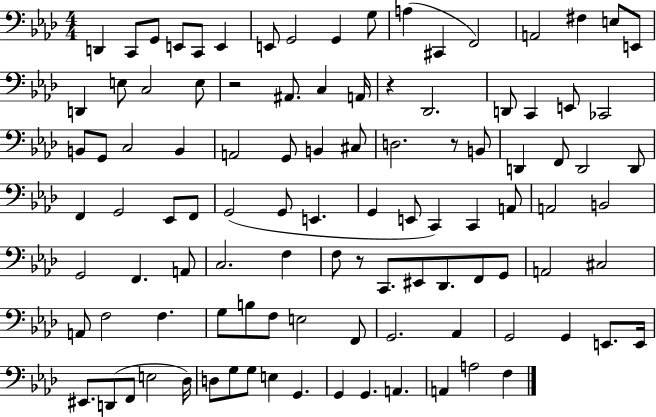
D2/q C2/e G2/e E2/e C2/e E2/q E2/e G2/h G2/q G3/e A3/q C#2/q F2/h A2/h F#3/q E3/e E2/e D2/q E3/e C3/h E3/e R/h A#2/e. C3/q A2/s R/q Db2/h. D2/e C2/q E2/e Cb2/h B2/e G2/e C3/h B2/q A2/h G2/e B2/q C#3/e D3/h. R/e B2/e D2/q F2/e D2/h D2/e F2/q G2/h Eb2/e F2/e G2/h G2/e E2/q. G2/q E2/e C2/q C2/q A2/e A2/h B2/h G2/h F2/q. A2/e C3/h. F3/q F3/e R/e C2/e. E#2/e Db2/e. F2/e G2/e A2/h C#3/h A2/e F3/h F3/q. G3/e B3/e F3/e E3/h F2/e G2/h. Ab2/q G2/h G2/q E2/e. E2/s E#2/e. D2/e F2/e E3/h Db3/s D3/e G3/e G3/e E3/q G2/q. G2/q G2/q. A2/q. A2/q A3/h F3/q